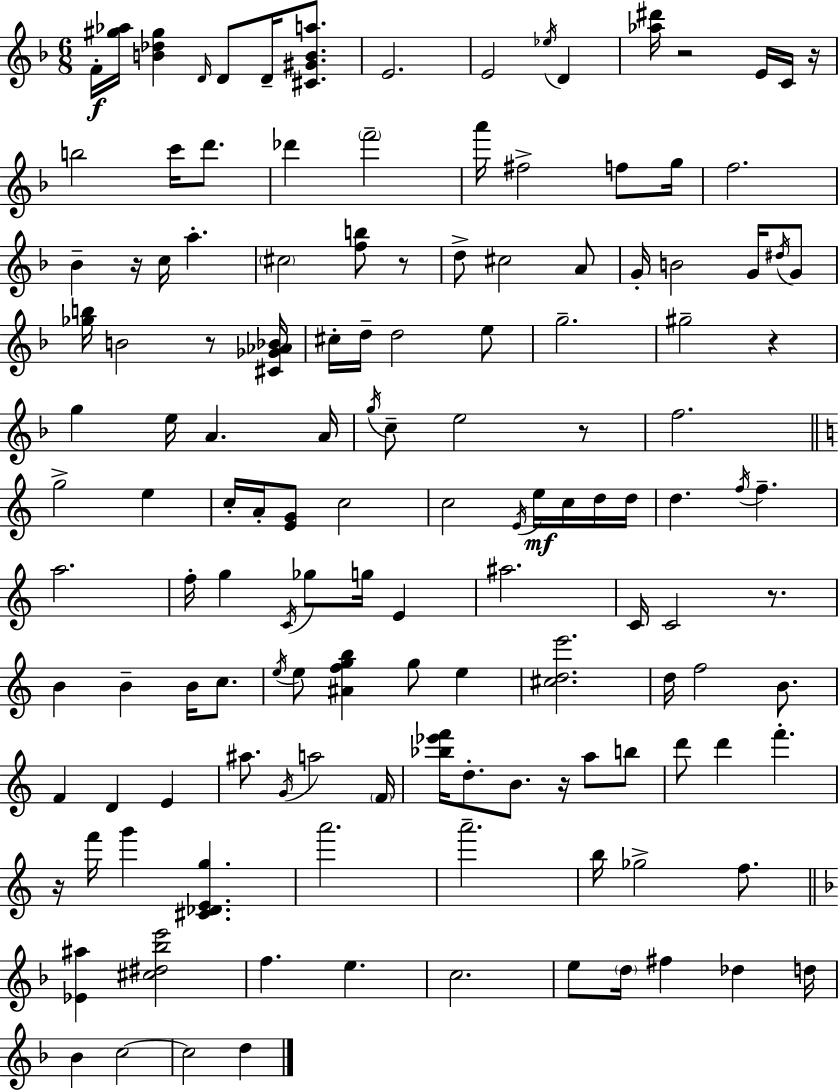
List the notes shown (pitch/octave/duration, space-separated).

F4/s [G#5,Ab5]/s [B4,Db5,G#5]/q {D4/s} D4/e D4/s [C#4,G#4,B4,A5]/e. E4/h. E4/h {Eb5/s} D4/q [Ab5,D#6]/s R/h E4/s C4/s R/s B5/h C6/s D6/e. Db6/q F6/h A6/s F#5/h F5/e G5/s F5/h. Bb4/q R/s C5/s A5/q. C#5/h [F5,B5]/e R/e D5/e C#5/h A4/e G4/s B4/h G4/s {D#5/s} G4/e [Gb5,B5]/s B4/h R/e [C#4,Gb4,Ab4,Bb4]/s C#5/s D5/s D5/h E5/e G5/h. G#5/h R/q G5/q E5/s A4/q. A4/s {G5/s} C5/e E5/h R/e F5/h. G5/h E5/q C5/s A4/s [E4,G4]/e C5/h C5/h {E4/s} E5/s C5/s D5/s D5/s D5/q. {F5/s} F5/q. A5/h. F5/s G5/q {C4/s} Gb5/e G5/s E4/q A#5/h. C4/s C4/h R/e. B4/q B4/q B4/s C5/e. {E5/s} E5/e [A#4,F5,G5,B5]/q G5/e E5/q [C#5,D5,E6]/h. D5/s F5/h B4/e. F4/q D4/q E4/q A#5/e. {G4/s} A5/h F4/s [Bb5,Eb6,F6]/s D5/e. B4/e. R/s A5/e B5/e D6/e D6/q F6/q. R/s F6/s G6/q [C#4,Db4,E4,G5]/q. A6/h. A6/h. B5/s Gb5/h F5/e. [Eb4,A#5]/q [C#5,D#5,Bb5,E6]/h F5/q. E5/q. C5/h. E5/e D5/s F#5/q Db5/q D5/s Bb4/q C5/h C5/h D5/q